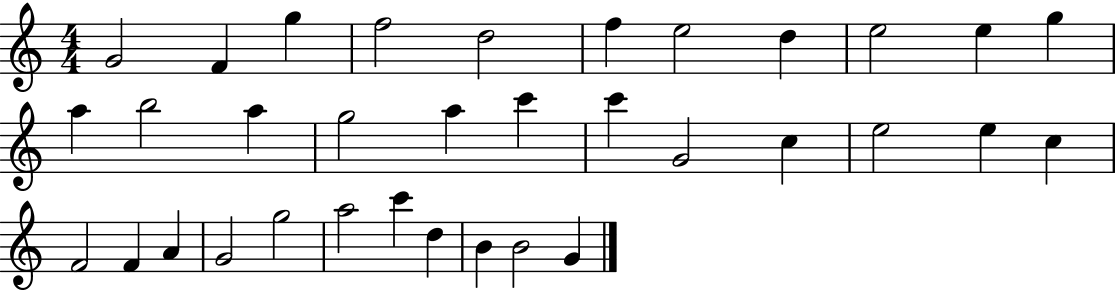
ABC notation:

X:1
T:
M:4/4
L:1/8
K:C
G4 F2 g2 | f4 d4 | f2 e4 d2 | e4 e2 g2 |
a2 b4 a2 | g4 a2 c'2 | c'2 G4 c2 | e4 e2 c2 |
F4 F2 A2 | G4 g4 | a4 c'2 d2 | B2 B4 G2 |]